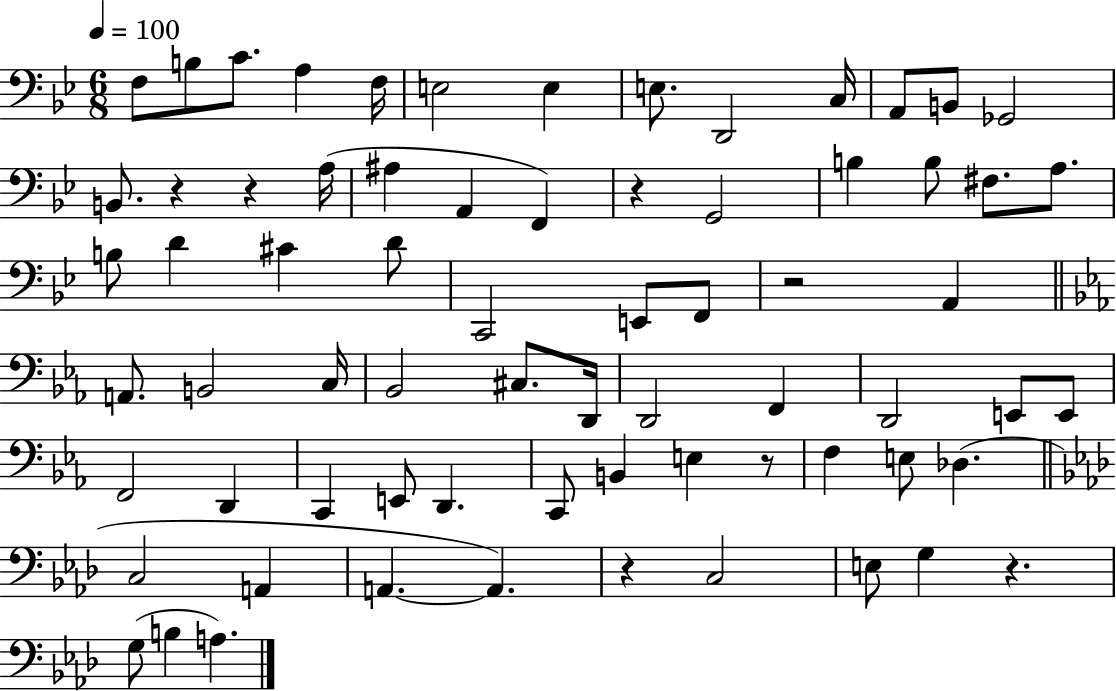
F3/e B3/e C4/e. A3/q F3/s E3/h E3/q E3/e. D2/h C3/s A2/e B2/e Gb2/h B2/e. R/q R/q A3/s A#3/q A2/q F2/q R/q G2/h B3/q B3/e F#3/e. A3/e. B3/e D4/q C#4/q D4/e C2/h E2/e F2/e R/h A2/q A2/e. B2/h C3/s Bb2/h C#3/e. D2/s D2/h F2/q D2/h E2/e E2/e F2/h D2/q C2/q E2/e D2/q. C2/e B2/q E3/q R/e F3/q E3/e Db3/q. C3/h A2/q A2/q. A2/q. R/q C3/h E3/e G3/q R/q. G3/e B3/q A3/q.